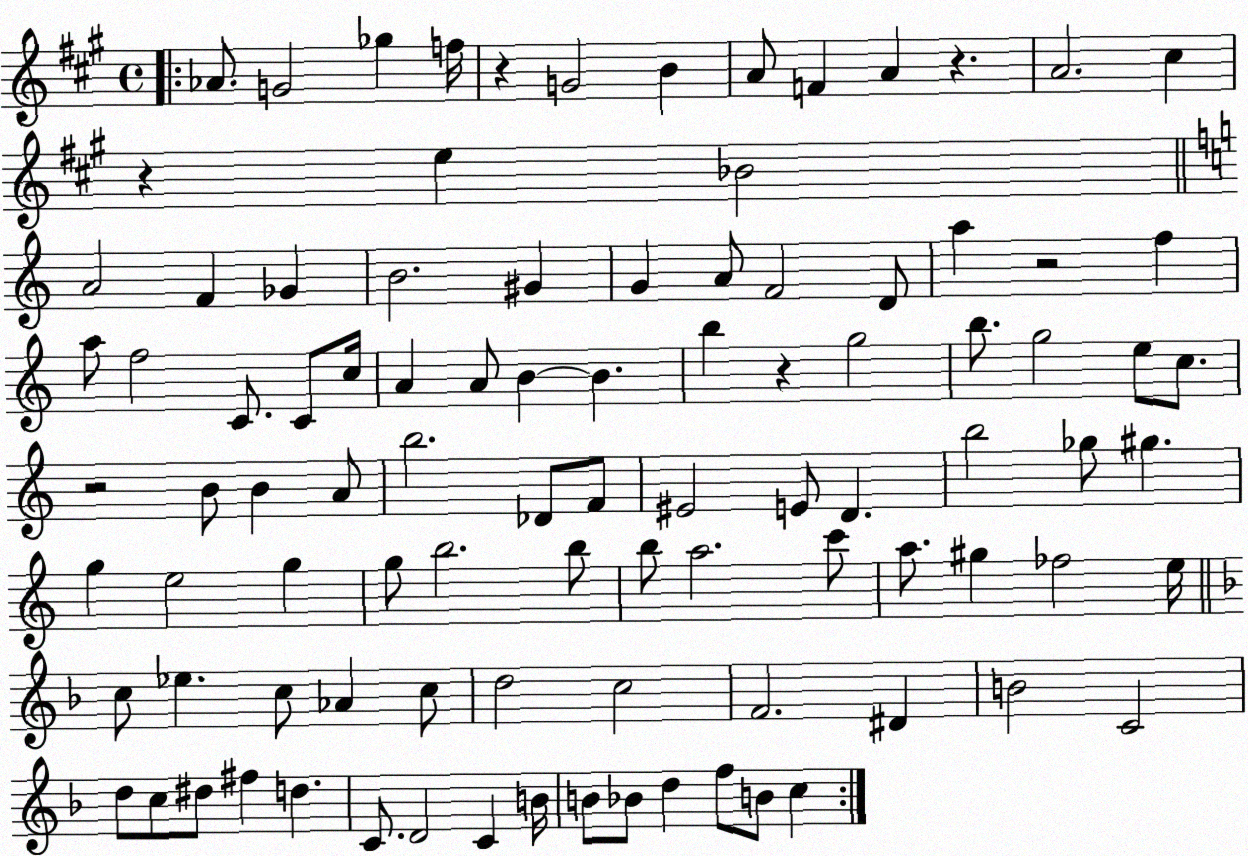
X:1
T:
M:C
L:1/8
K:A
|: _A3/2 =G4 _g2 =f/2 | z2 =G4 B2 | A =F2 A2 z3 | A6 c2 |
z2 e2 _B4 ||
K:Am
A4 F2 _G2 | B6 ^G2 | G2 A F4 D | a2 z4 f2 |
a f4 C3/2 C c/2 | A2 A B2- B3 | b2 z2 g4 | b3/2 g4 e c3/2 |
z4 B B2 A | b6 _D F | ^E4 =E D3 | b4 _g ^g3 |
g2 e4 g2 | g b6 b | b a6 c' | a3/2 ^g2 _f4 e/2 ||
K:F
c _e3 c _A2 c | d4 c4 | F6 ^D2 | =B4 C4 |
d c ^d ^f2 =d3 | C3/2 D4 C2 =B/2 | =B _B d2 f =B c2 :|